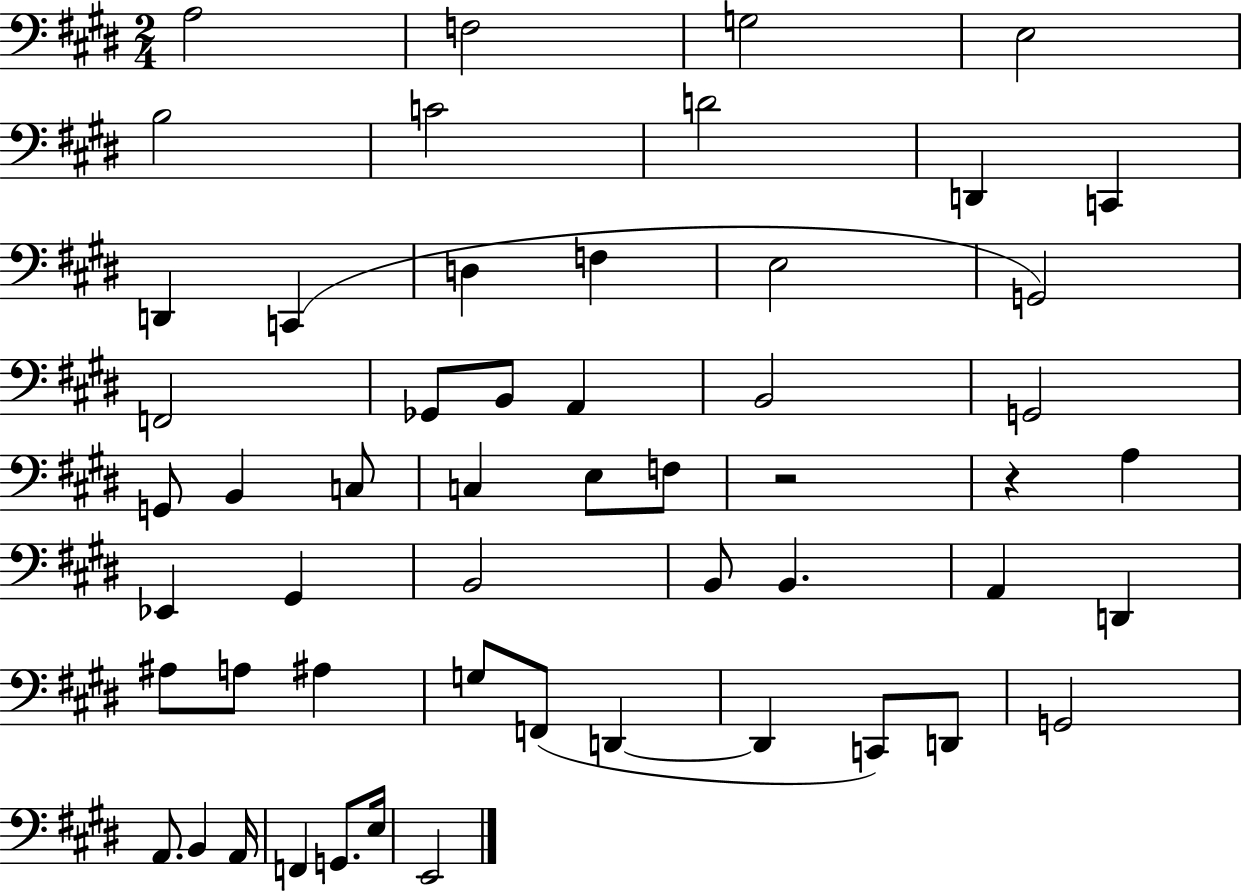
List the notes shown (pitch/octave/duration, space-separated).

A3/h F3/h G3/h E3/h B3/h C4/h D4/h D2/q C2/q D2/q C2/q D3/q F3/q E3/h G2/h F2/h Gb2/e B2/e A2/q B2/h G2/h G2/e B2/q C3/e C3/q E3/e F3/e R/h R/q A3/q Eb2/q G#2/q B2/h B2/e B2/q. A2/q D2/q A#3/e A3/e A#3/q G3/e F2/e D2/q D2/q C2/e D2/e G2/h A2/e. B2/q A2/s F2/q G2/e. E3/s E2/h